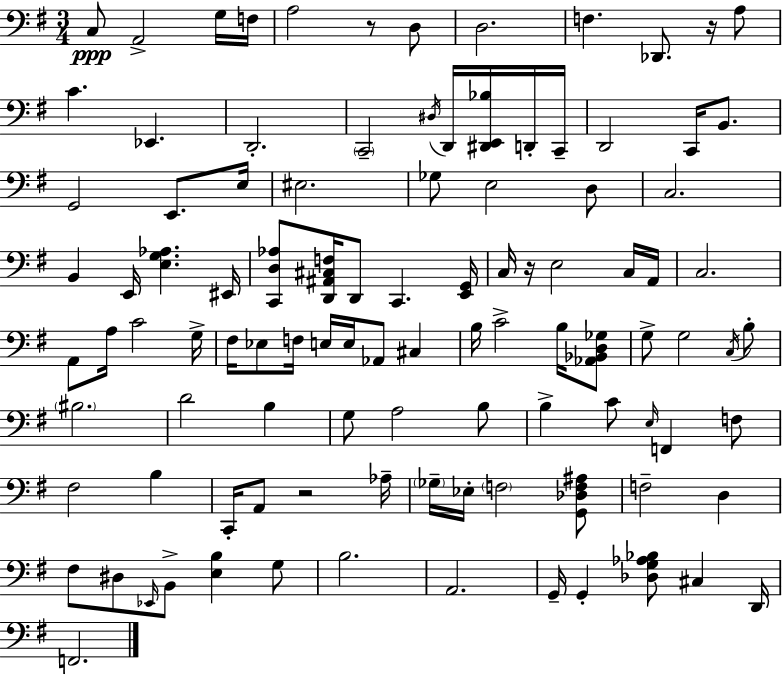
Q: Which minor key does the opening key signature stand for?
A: E minor